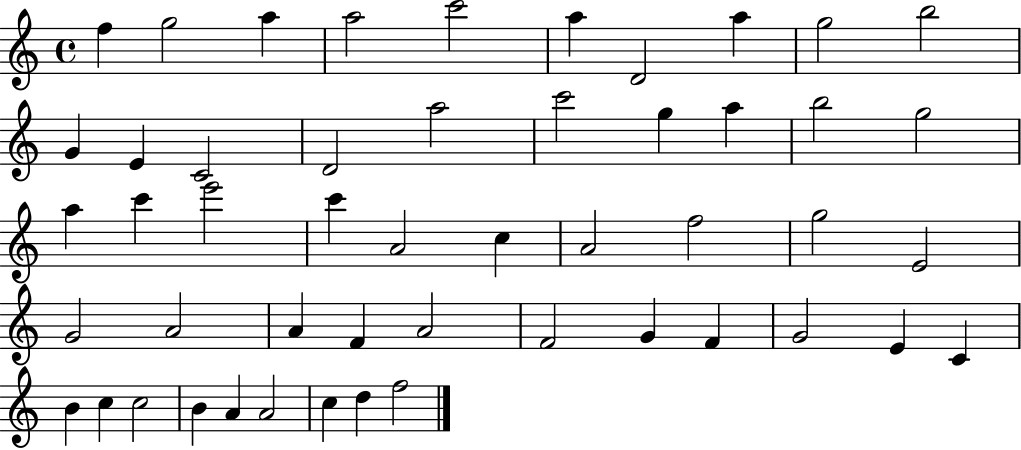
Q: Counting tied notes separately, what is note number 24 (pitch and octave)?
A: C6